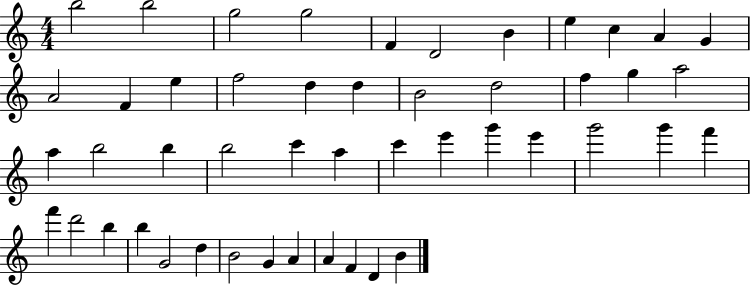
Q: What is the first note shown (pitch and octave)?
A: B5